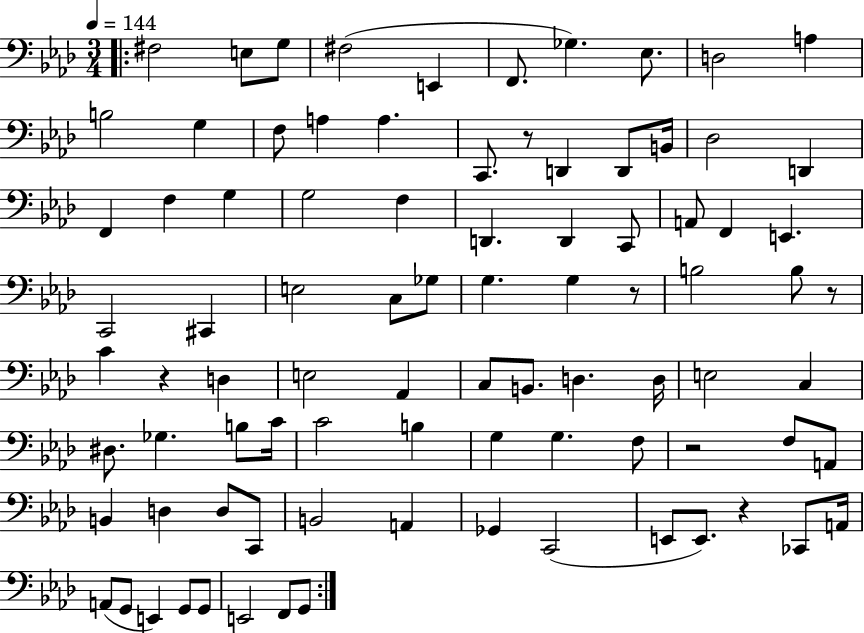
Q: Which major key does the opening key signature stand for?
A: Ab major